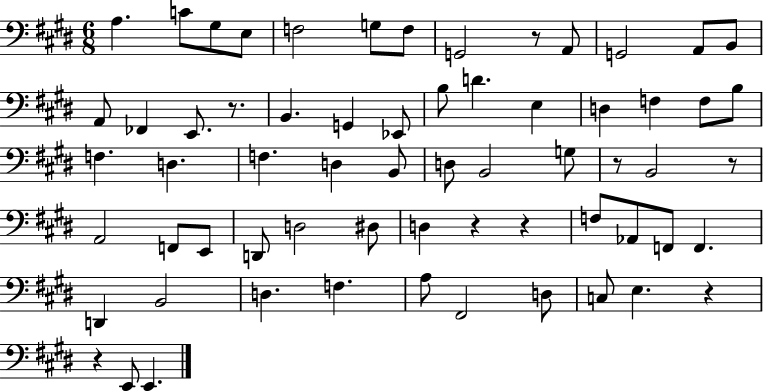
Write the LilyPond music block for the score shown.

{
  \clef bass
  \numericTimeSignature
  \time 6/8
  \key e \major
  a4. c'8 gis8 e8 | f2 g8 f8 | g,2 r8 a,8 | g,2 a,8 b,8 | \break a,8 fes,4 e,8. r8. | b,4. g,4 ees,8 | b8 d'4. e4 | d4 f4 f8 b8 | \break f4. d4. | f4. d4 b,8 | d8 b,2 g8 | r8 b,2 r8 | \break a,2 f,8 e,8 | d,8 d2 dis8 | d4 r4 r4 | f8 aes,8 f,8 f,4. | \break d,4 b,2 | d4. f4. | a8 fis,2 d8 | c8 e4. r4 | \break r4 e,8 e,4. | \bar "|."
}